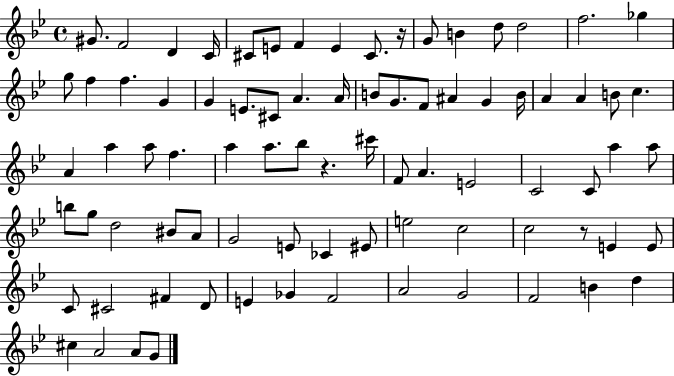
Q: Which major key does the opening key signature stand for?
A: Bb major